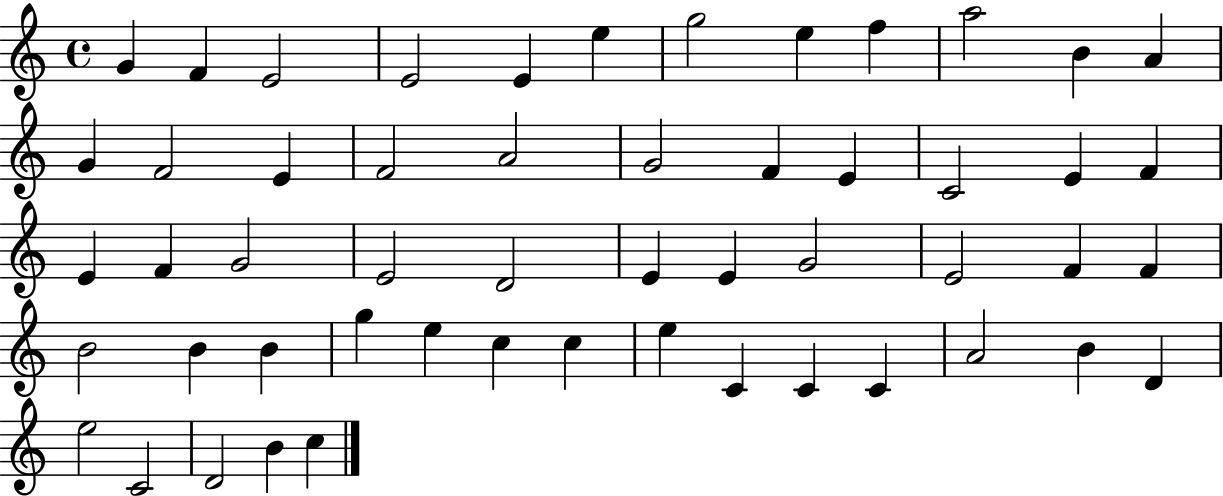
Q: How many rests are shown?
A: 0